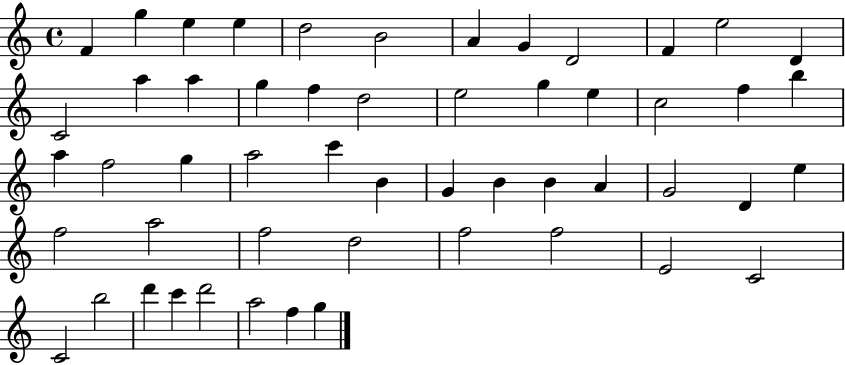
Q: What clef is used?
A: treble